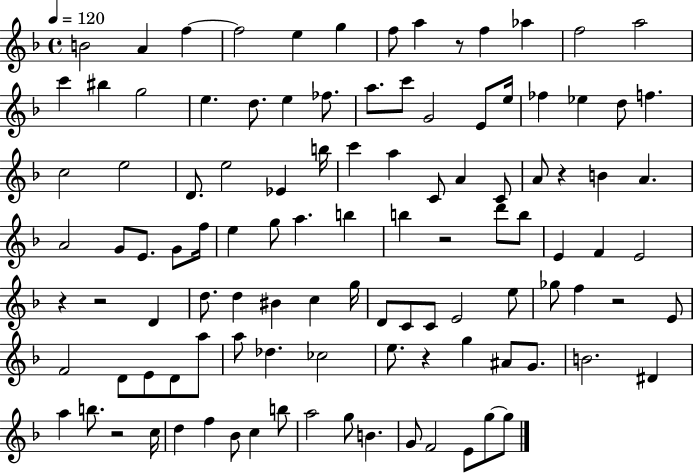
X:1
T:
M:C
L:1/8
Q:1/4=120
K:F
=B4 A2 f2- | f4 e2 g2 | f a2 z f2 _a2 | f4 a4 |
c'2 ^b2 g4 | e3 d3/2 e2 _f3/2 | a3/2 c' G4 E e/2 | _f2 _e2 d =f3 |
c4 e4 | D3/2 e4 _E2 =b/2 | c'2 a2 C A2 C | A z2 =B2 A3 |
A4 G E3/2 G f/2 | e2 g a3 =b2 | =b2 z4 d' =b | E2 F2 E4 |
z2 z4 D2 | d3/2 d2 ^B2 c2 g/2 | D C C E4 e | _g f2 z4 E |
F4 D E D a | a _d3 _c4 | e3/2 z2 g2 ^A G3/2 | =B6 ^D2 |
a2 =b3/2 z4 c/2 | d2 f2 B c2 =b | a4 g =B3 | G F4 E g- g |]